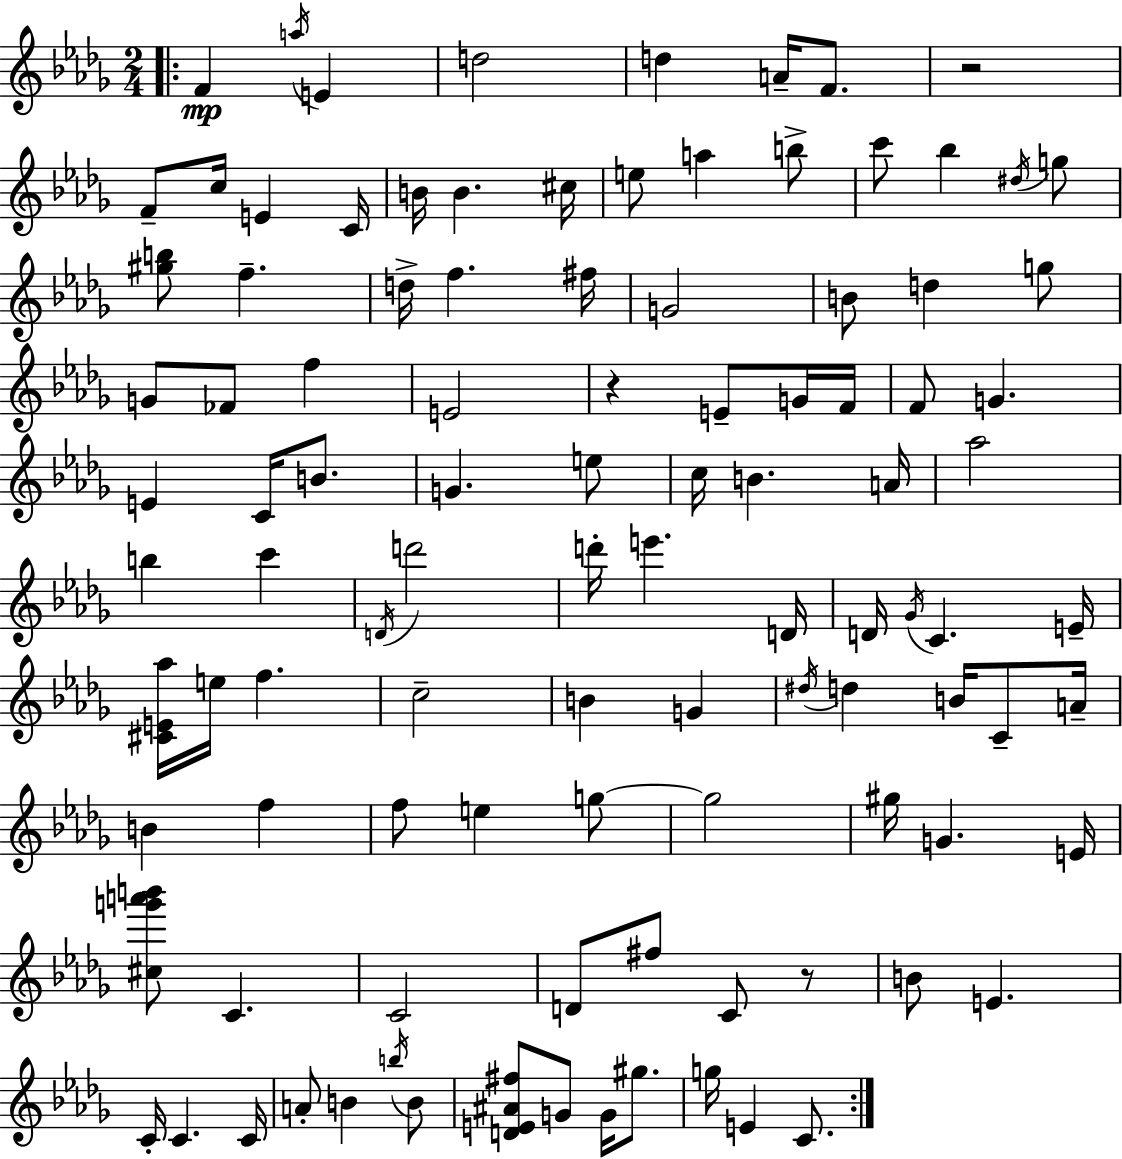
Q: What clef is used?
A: treble